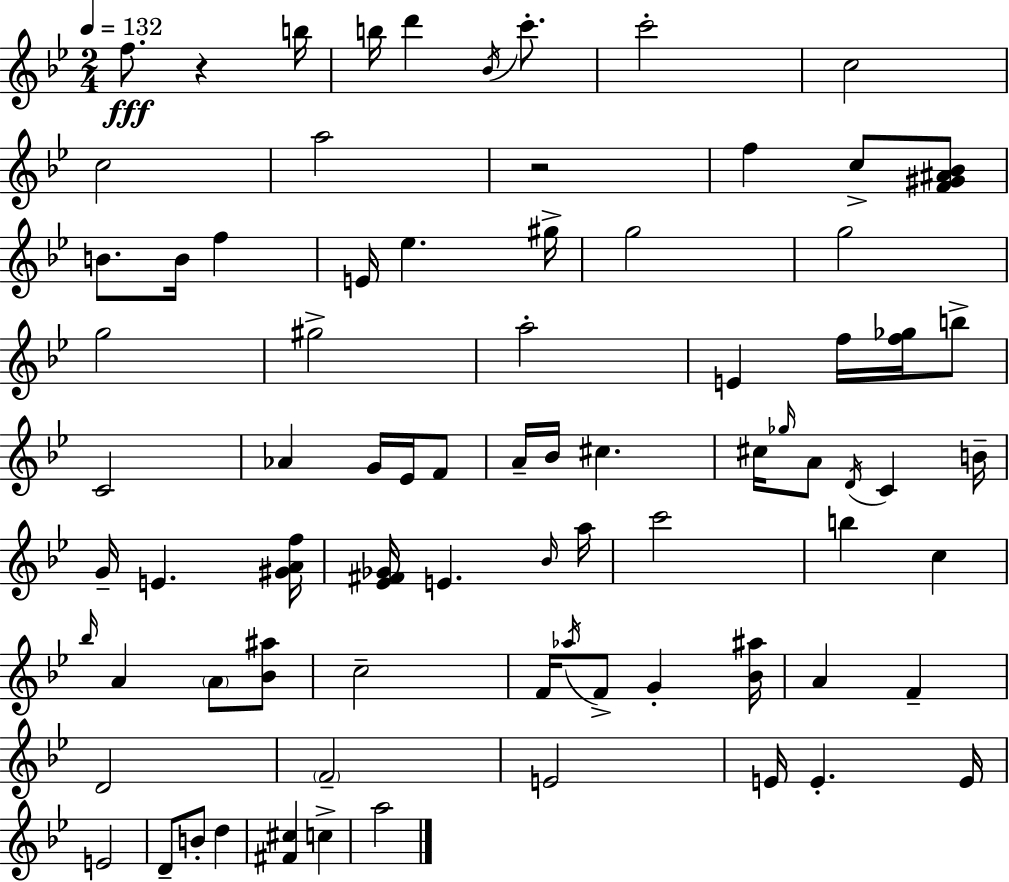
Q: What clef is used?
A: treble